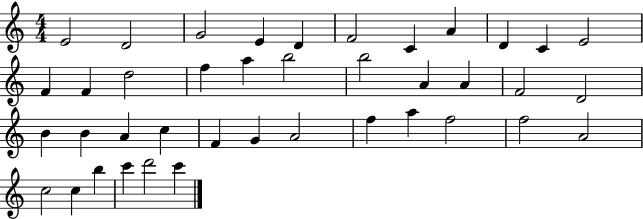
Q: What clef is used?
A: treble